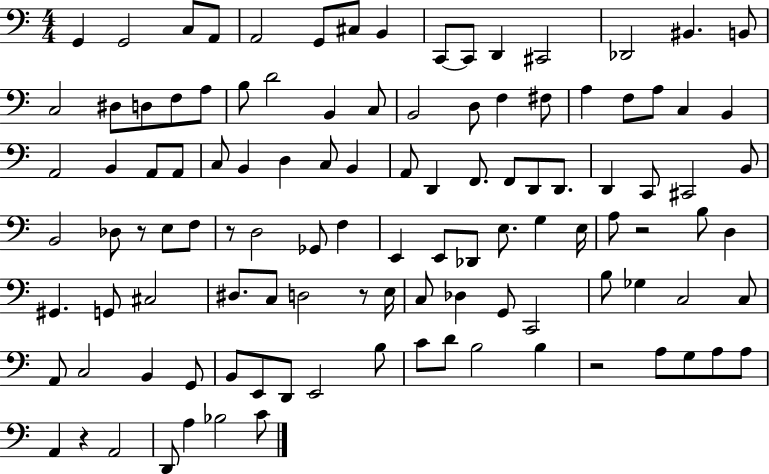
G2/q G2/h C3/e A2/e A2/h G2/e C#3/e B2/q C2/e C2/e D2/q C#2/h Db2/h B#2/q. B2/e C3/h D#3/e D3/e F3/e A3/e B3/e D4/h B2/q C3/e B2/h D3/e F3/q F#3/e A3/q F3/e A3/e C3/q B2/q A2/h B2/q A2/e A2/e C3/e B2/q D3/q C3/e B2/q A2/e D2/q F2/e. F2/e D2/e D2/e. D2/q C2/e C#2/h B2/e B2/h Db3/e R/e E3/e F3/e R/e D3/h Gb2/e F3/q E2/q E2/e Db2/e E3/e. G3/q E3/s A3/e R/h B3/e D3/q G#2/q. G2/e C#3/h D#3/e. C3/e D3/h R/e E3/s C3/e Db3/q G2/e C2/h B3/e Gb3/q C3/h C3/e A2/e C3/h B2/q G2/e B2/e E2/e D2/e E2/h B3/e C4/e D4/e B3/h B3/q R/h A3/e G3/e A3/e A3/e A2/q R/q A2/h D2/e A3/q Bb3/h C4/e